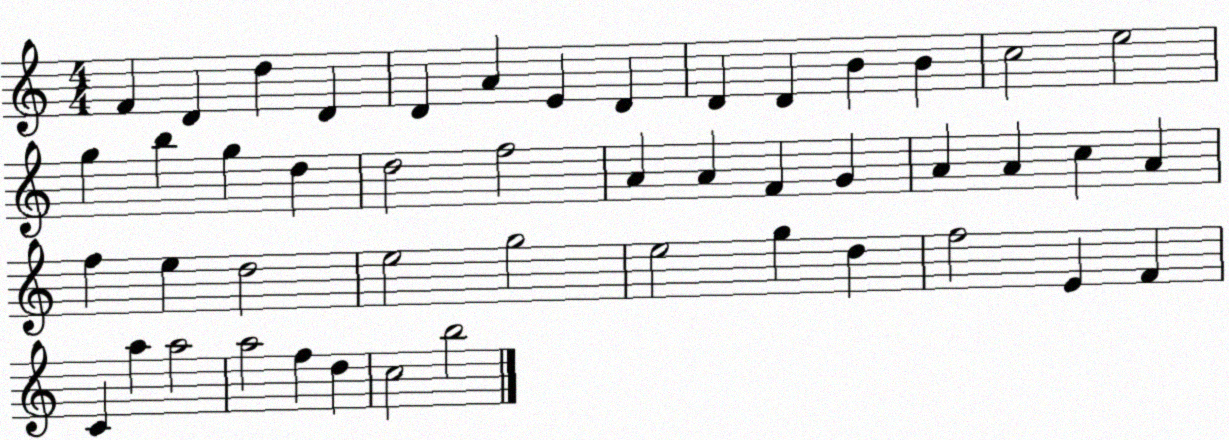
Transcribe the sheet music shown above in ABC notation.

X:1
T:
M:4/4
L:1/8
K:C
F2 D2 d2 D2 | D2 A2 E2 D2 | D2 D2 B2 B2 | c4 e4 |
g2 b2 g2 d2 | d4 f4 | A2 A2 F2 G2 | A2 A2 c2 A2 |
f2 e2 d4 | e4 g4 | e4 g2 d2 | f4 E2 F2 |
C2 a2 a4 | a4 f2 d2 | c4 b4 |]